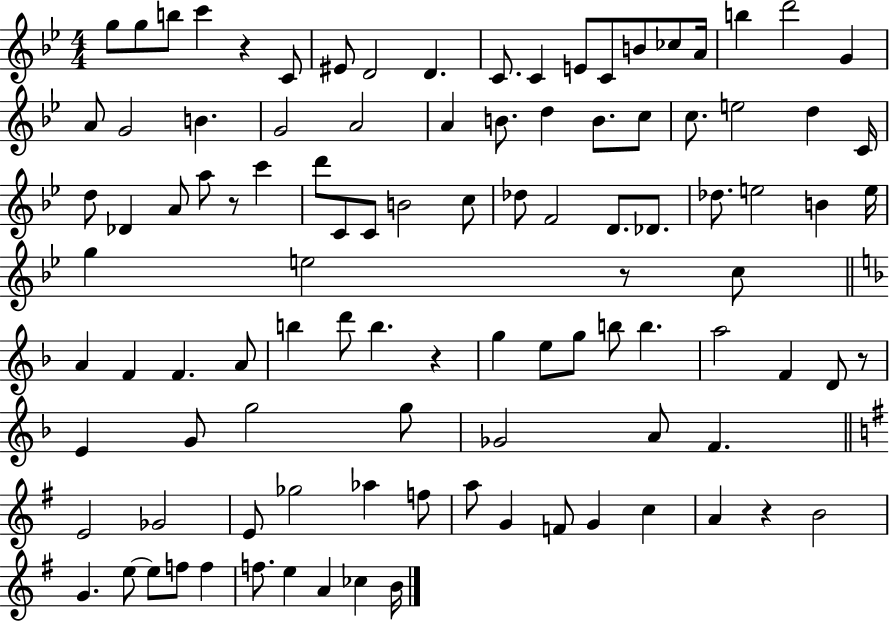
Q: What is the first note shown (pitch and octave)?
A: G5